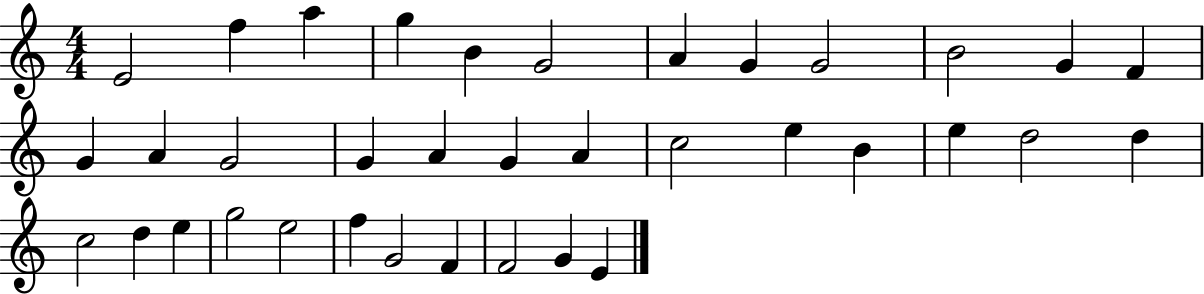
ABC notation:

X:1
T:
M:4/4
L:1/8
K:C
E4 f2 a2 | g2 B2 G4 | A2 G2 G4 | B4 G2 F2 |
G2 A2 G4 | G2 A2 G2 A2 | c4 e2 B2 | e2 d4 d2 |
c4 d2 e2 | g4 e4 | f2 G4 F2 | F4 G2 E2 |]